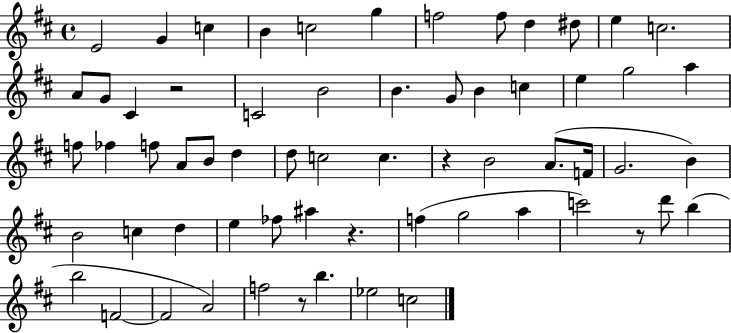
E4/h G4/q C5/q B4/q C5/h G5/q F5/h F5/e D5/q D#5/e E5/q C5/h. A4/e G4/e C#4/q R/h C4/h B4/h B4/q. G4/e B4/q C5/q E5/q G5/h A5/q F5/e Fb5/q F5/e A4/e B4/e D5/q D5/e C5/h C5/q. R/q B4/h A4/e. F4/s G4/h. B4/q B4/h C5/q D5/q E5/q Fb5/e A#5/q R/q. F5/q G5/h A5/q C6/h R/e D6/e B5/q B5/h F4/h F4/h A4/h F5/h R/e B5/q. Eb5/h C5/h